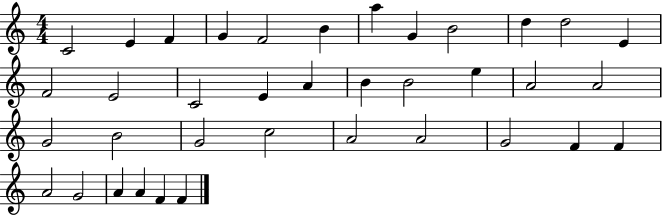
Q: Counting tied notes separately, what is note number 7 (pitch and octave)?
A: A5